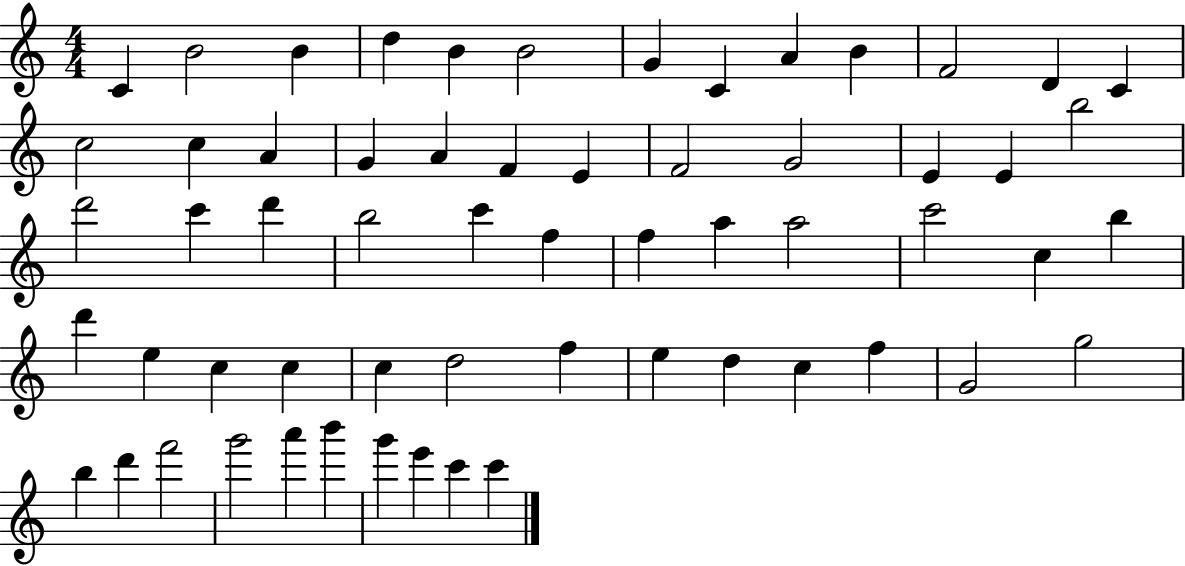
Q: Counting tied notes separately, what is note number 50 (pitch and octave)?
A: G5